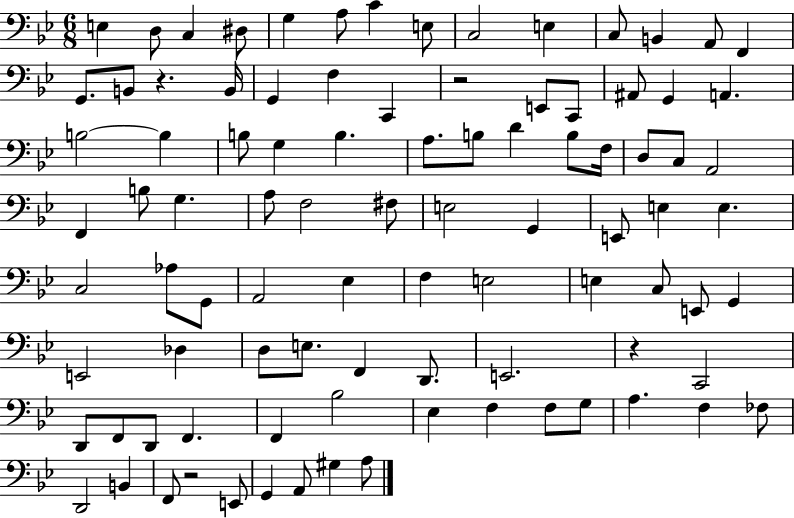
X:1
T:
M:6/8
L:1/8
K:Bb clef=bass
=E,2 D, C,2 ^D, | G,2 A, C2 =E, | C,4 =E,2 | C, =B,,2 A,, F,,2 |
G,,3/2 =B,, z3 =B,,/2 | G,,2 F,2 C,,2 | z4 =E,, C,, | ^A,, G,,2 =A,,3 |
=B,4- =B,2 | =B, G,2 =B,3 | A,3/2 =B, D2 =B, F,/2 | D, C, A,,4 |
F,,2 =B, G,3 | A, F,4 ^F, | =E,4 G,,2 | =E,, =E,2 =E,3 |
C,4 _A, G,, | A,,4 E,2 | F,2 =E,4 | =E,2 C, =E,, G,,2 |
=E,,4 _D,2 | D, =E,3/2 F,,2 D,,3/2 | =E,,6 | z2 C,,4 |
D,, F,, D,, F,,3 | F,,2 B,4 | E,2 F,2 F, G, | A,3 F,2 _F, |
D,,4 =B,,2 | F,, z4 =E,, | G,,2 A,, ^G,2 A, |]